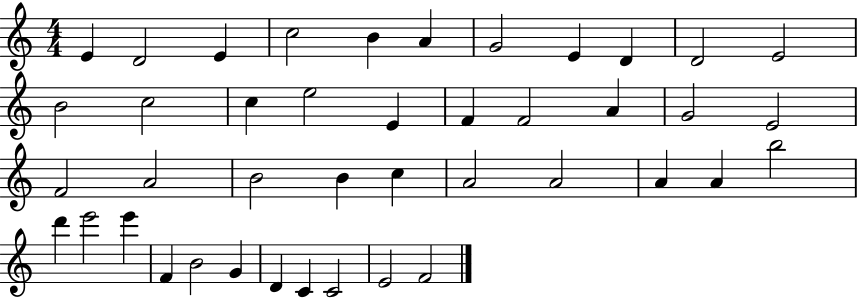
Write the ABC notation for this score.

X:1
T:
M:4/4
L:1/8
K:C
E2 D4 E2 | c4 B2 A2 | G4 E2 D2 | D4 E4 |
B4 c4 | c2 e4 E2 | F2 F4 A2 | G4 E4 |
F4 A4 | B4 B2 c2 | A4 A4 | A2 A2 b4 |
d'2 e'4 e'2 | F2 B4 G2 | D2 C2 C4 | E4 F4 |]